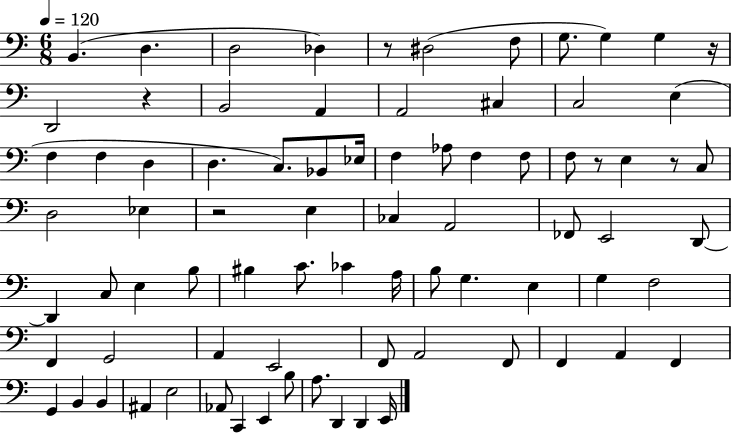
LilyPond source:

{
  \clef bass
  \numericTimeSignature
  \time 6/8
  \key c \major
  \tempo 4 = 120
  b,4.( d4. | d2 des4) | r8 dis2( f8 | g8. g4) g4 r16 | \break d,2 r4 | b,2 a,4 | a,2 cis4 | c2 e4( | \break f4 f4 d4 | d4. c8.) bes,8 ees16 | f4 aes8 f4 f8 | f8 r8 e4 r8 c8 | \break d2 ees4 | r2 e4 | ces4 a,2 | fes,8 e,2 d,8~ | \break d,4 c8 e4 b8 | bis4 c'8. ces'4 a16 | b8 g4. e4 | g4 f2 | \break f,4 g,2 | a,4 e,2 | f,8 a,2 f,8 | f,4 a,4 f,4 | \break g,4 b,4 b,4 | ais,4 e2 | aes,8 c,4 e,4 b8 | a8. d,4 d,4 e,16 | \break \bar "|."
}